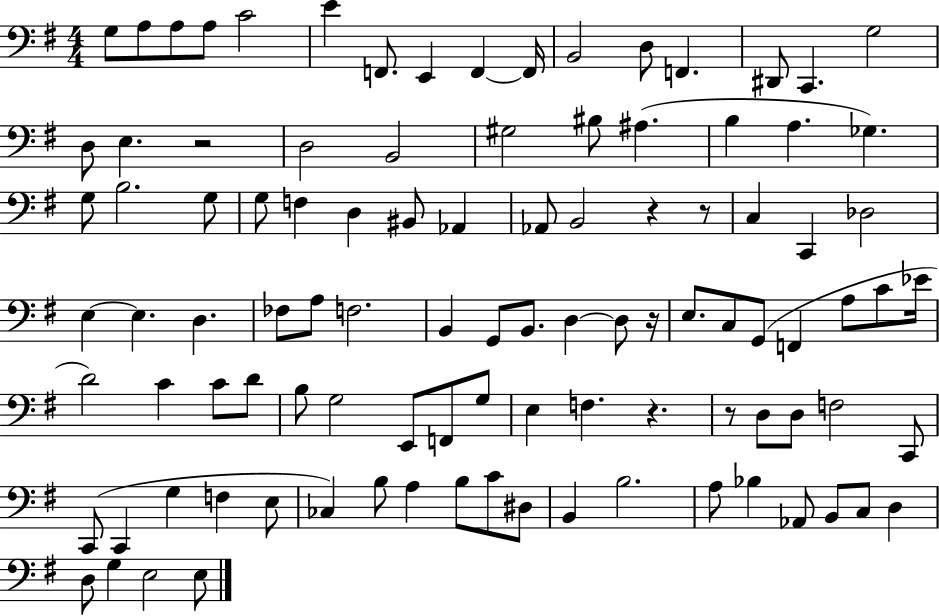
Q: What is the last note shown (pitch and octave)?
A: E3